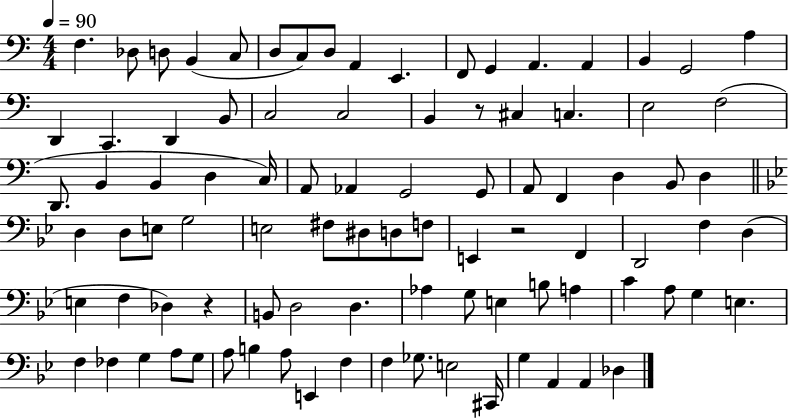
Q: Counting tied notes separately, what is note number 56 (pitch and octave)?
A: D3